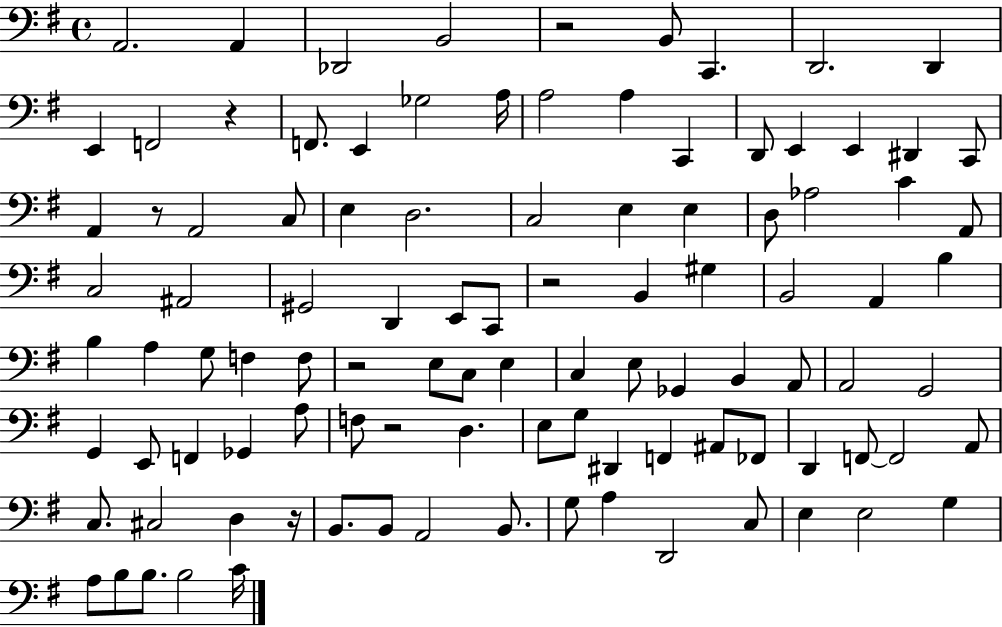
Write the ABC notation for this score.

X:1
T:
M:C
L:1/8
K:G clef=bass
A,,6 A,,2 | _D,,4 B,,4 | z4 B,, C,,3 | D,,6 D,,2 |
E,,2 =F,,4 z2 | =F,,3/2 E,,2 _G,4 A,/2 | A,4 A,2 C,,2 | D,, E,,2 E,,2 ^D,,2 C,, |
A,,2 z A,,4 C, | E,2 D,6 | C,4 E,2 E,2 | D, _A,4 C2 =A,, |
C,4 ^A,,4 | ^G,,4 D,,2 E,, C,, | z4 B,,2 ^G,2 | B,,4 A,,2 B,2 |
B,2 A,2 G, =F,2 =F, | z4 E, C, E,2 | C,2 E, _G,,2 B,,2 A,, | A,,4 G,,4 |
G,,2 E,, =F,,2 _G,,2 A, | =F, z4 D,3 | E, G, ^D,,2 =F,,2 ^A,, _F,, | D,,2 =F,,- =F,,4 A,, |
C,3/2 ^C,4 D,2 z/2 | B,,3/2 B,, A,,4 B,,3/2 | G, A,2 D,,4 C, | E,2 E,4 G,2 |
A, B, B,3/2 B,4 C/2 |]